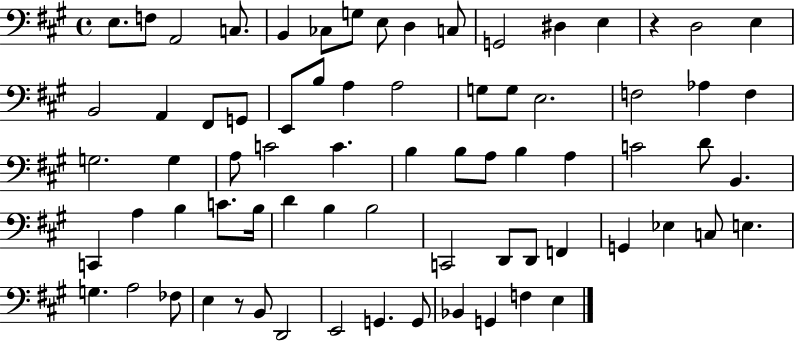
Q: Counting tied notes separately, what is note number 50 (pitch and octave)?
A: B3